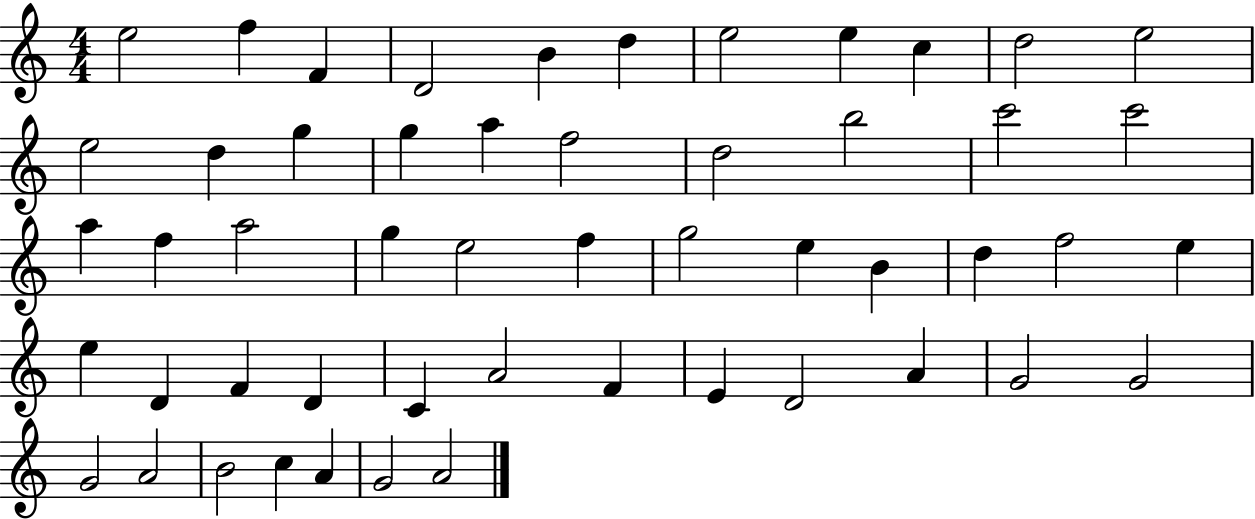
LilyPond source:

{
  \clef treble
  \numericTimeSignature
  \time 4/4
  \key c \major
  e''2 f''4 f'4 | d'2 b'4 d''4 | e''2 e''4 c''4 | d''2 e''2 | \break e''2 d''4 g''4 | g''4 a''4 f''2 | d''2 b''2 | c'''2 c'''2 | \break a''4 f''4 a''2 | g''4 e''2 f''4 | g''2 e''4 b'4 | d''4 f''2 e''4 | \break e''4 d'4 f'4 d'4 | c'4 a'2 f'4 | e'4 d'2 a'4 | g'2 g'2 | \break g'2 a'2 | b'2 c''4 a'4 | g'2 a'2 | \bar "|."
}